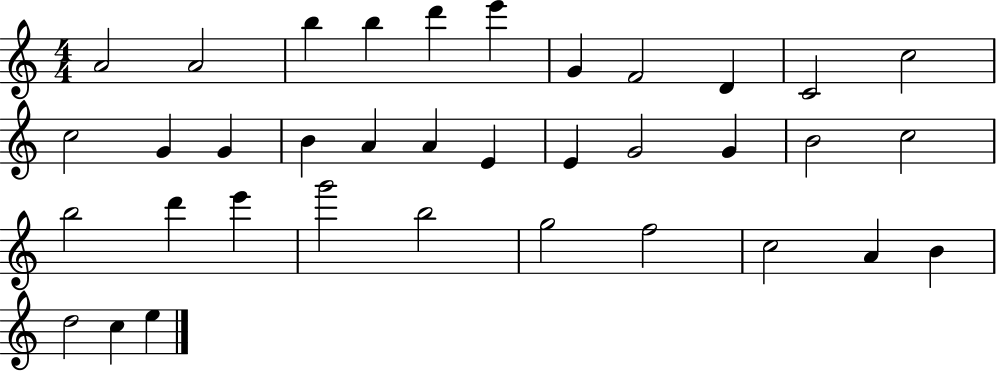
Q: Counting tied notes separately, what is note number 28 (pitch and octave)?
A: B5